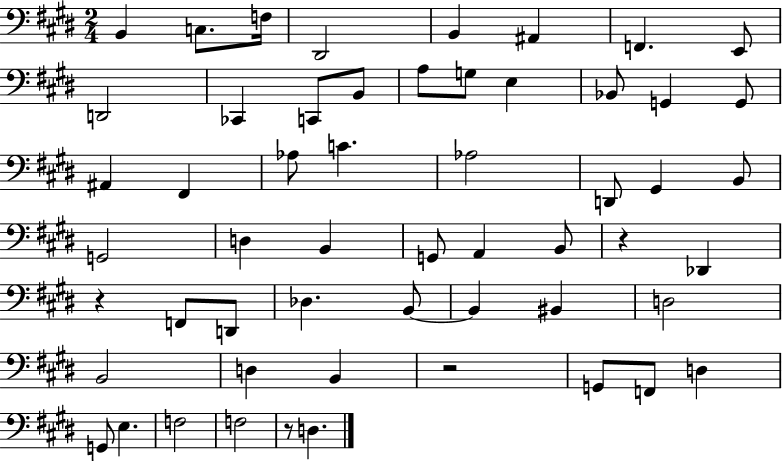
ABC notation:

X:1
T:
M:2/4
L:1/8
K:E clef=bass
B,,2 =C,3/2 =F,/2 | D,,4 | B,,2 ^A,,2 | =F,,3 E,, |
=D,,4 | _C,,2 =C,, B,, | A, =G, E,2 | _B,, =G,,2 =G,, |
^A,,2 F,,2 | _A, =C3 | _A,4 | =D,, G,,2 B,, |
=G,,4 | =D,2 B,,2 | =G,, A,,2 B,, | z2 _D,,2 |
z2 =F,, =D,, | _D,3 B,,- | B,,2 ^B,,2 | =D,4 |
B,,4 | =D,2 B,,2 | z4 | =G,, =F,, =D,2 |
=G,, E,3 | =F,4 | =F,4 | z =D,3 |]